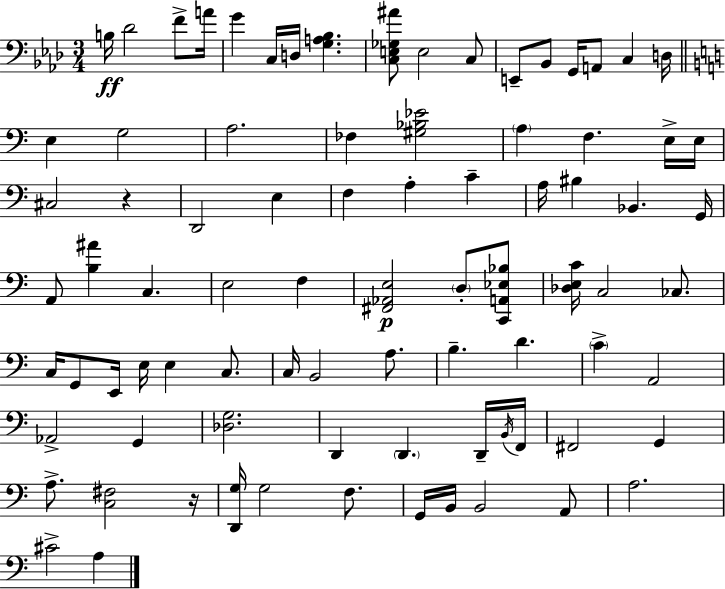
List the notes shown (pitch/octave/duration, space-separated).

B3/s Db4/h F4/e A4/s G4/q C3/s D3/s [G3,A3,Bb3]/q. [C3,E3,Gb3,A#4]/e E3/h C3/e E2/e Bb2/e G2/s A2/e C3/q D3/s E3/q G3/h A3/h. Fb3/q [G#3,Bb3,Eb4]/h A3/q F3/q. E3/s E3/s C#3/h R/q D2/h E3/q F3/q A3/q C4/q A3/s B#3/q Bb2/q. G2/s A2/e [B3,A#4]/q C3/q. E3/h F3/q [F#2,Ab2,E3]/h D3/e [C2,A2,Eb3,Bb3]/e [Db3,E3,C4]/s C3/h Cb3/e. C3/s G2/e E2/s E3/s E3/q C3/e. C3/s B2/h A3/e. B3/q. D4/q. C4/q A2/h Ab2/h G2/q [Db3,G3]/h. D2/q D2/q. D2/s {B2/s} F2/s F#2/h G2/q A3/e. [C3,F#3]/h R/s [D2,G3]/s G3/h F3/e. G2/s B2/s B2/h A2/e A3/h. C#4/h A3/q